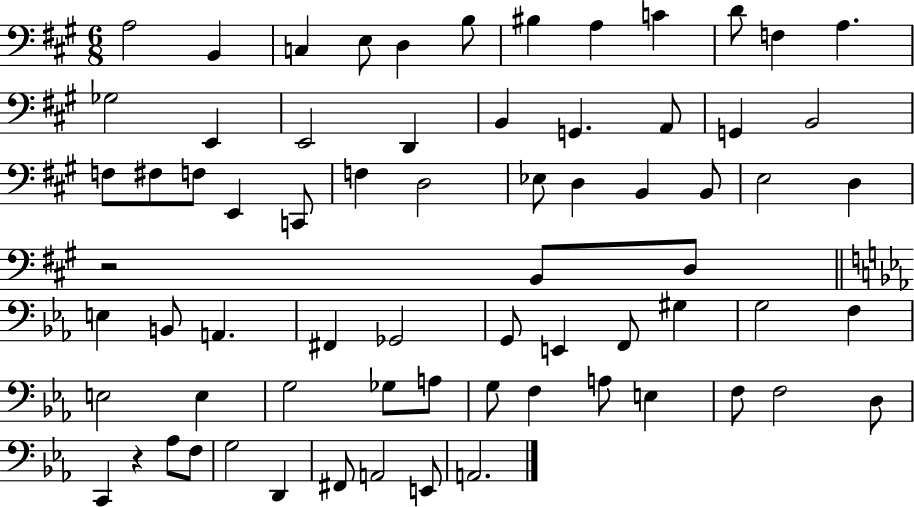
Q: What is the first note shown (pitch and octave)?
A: A3